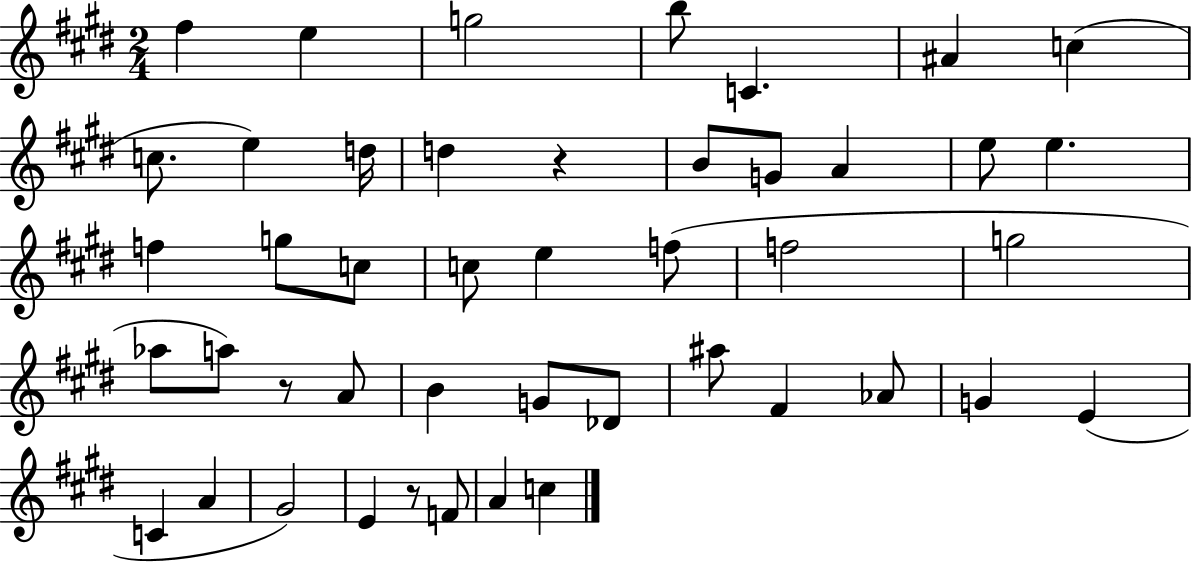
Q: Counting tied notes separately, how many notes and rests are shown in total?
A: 45